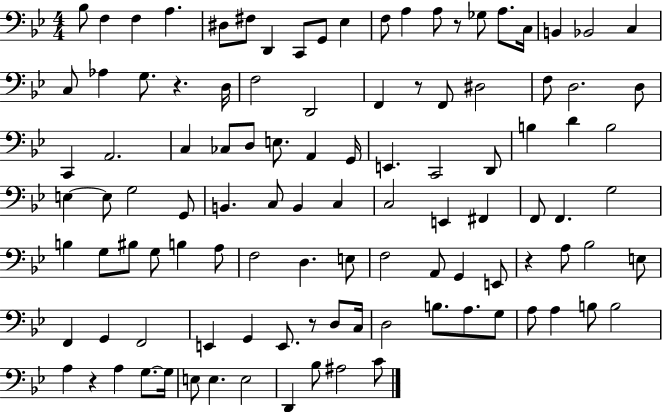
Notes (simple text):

Bb3/e F3/q F3/q A3/q. D#3/e F#3/e D2/q C2/e G2/e Eb3/q F3/e A3/q A3/e R/e Gb3/e A3/e. C3/s B2/q Bb2/h C3/q C3/e Ab3/q G3/e. R/q. D3/s F3/h D2/h F2/q R/e F2/e D#3/h F3/e D3/h. D3/e C2/q A2/h. C3/q Cb3/e D3/e E3/e. A2/q G2/s E2/q. C2/h D2/e B3/q D4/q B3/h E3/q E3/e G3/h G2/e B2/q. C3/e B2/q C3/q C3/h E2/q F#2/q F2/e F2/q. G3/h B3/q G3/e B#3/e G3/e B3/q A3/e F3/h D3/q. E3/e F3/h A2/e G2/q E2/e R/q A3/e Bb3/h E3/e F2/q G2/q F2/h E2/q G2/q E2/e. R/e D3/e C3/s D3/h B3/e. A3/e. G3/e A3/e A3/q B3/e B3/h A3/q R/q A3/q G3/e. G3/s E3/e E3/q. E3/h D2/q Bb3/e A#3/h C4/e